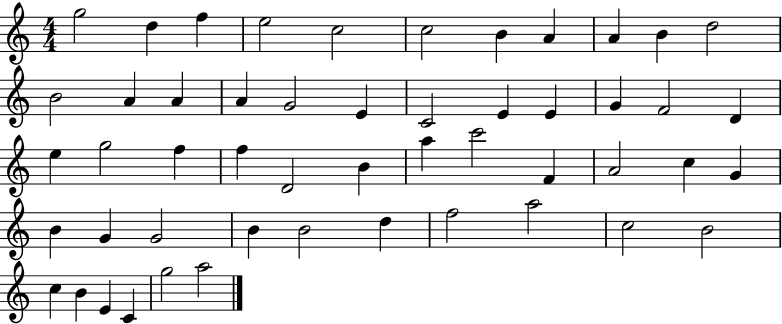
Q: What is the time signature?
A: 4/4